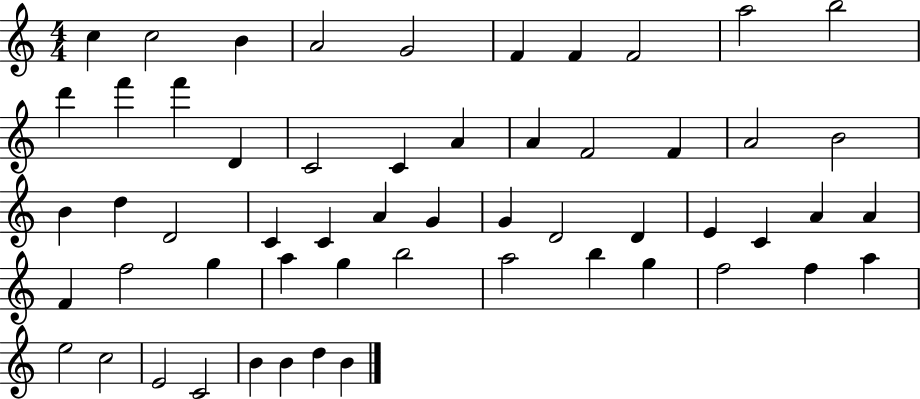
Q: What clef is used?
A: treble